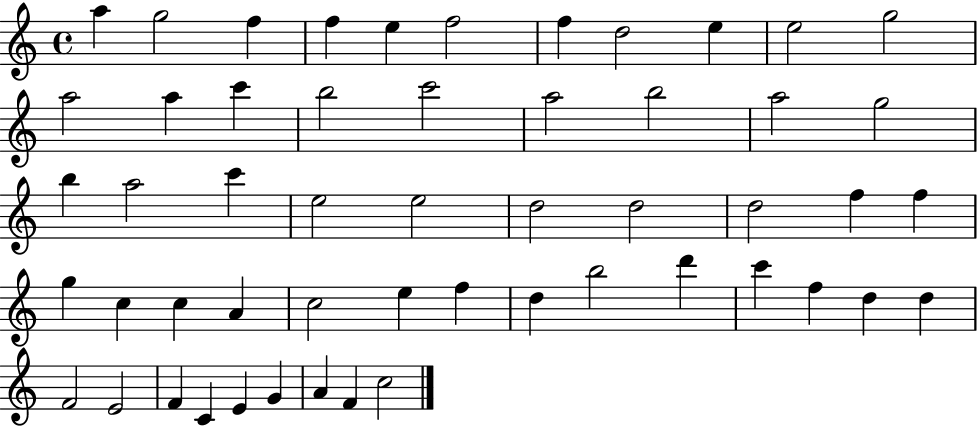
{
  \clef treble
  \time 4/4
  \defaultTimeSignature
  \key c \major
  a''4 g''2 f''4 | f''4 e''4 f''2 | f''4 d''2 e''4 | e''2 g''2 | \break a''2 a''4 c'''4 | b''2 c'''2 | a''2 b''2 | a''2 g''2 | \break b''4 a''2 c'''4 | e''2 e''2 | d''2 d''2 | d''2 f''4 f''4 | \break g''4 c''4 c''4 a'4 | c''2 e''4 f''4 | d''4 b''2 d'''4 | c'''4 f''4 d''4 d''4 | \break f'2 e'2 | f'4 c'4 e'4 g'4 | a'4 f'4 c''2 | \bar "|."
}